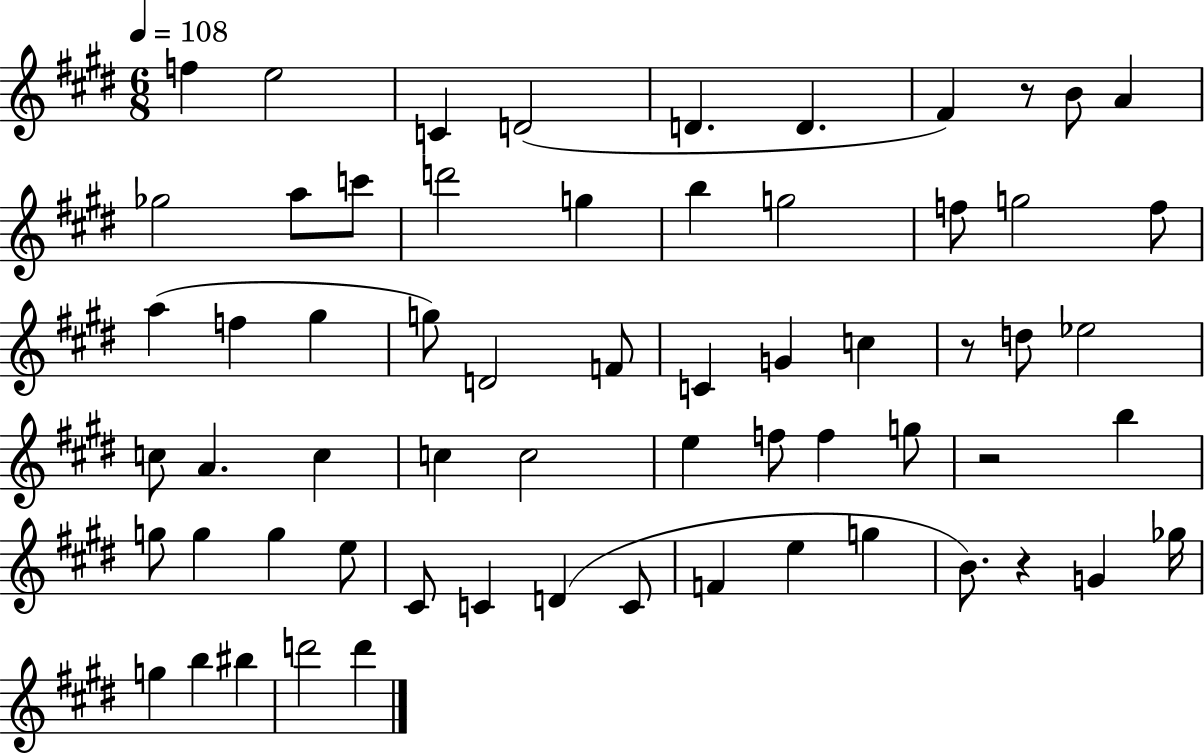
X:1
T:
M:6/8
L:1/8
Q:1/4=108
K:E
=f2 e4 | =C2 (=D4 | =D3 =D3 | F2) z B A2 |
_g4 a =c' | =d'4 =g2 | b2 =g4 | =f =g4 =f |
(a2 =f2 g2 | =g) =D4 =F | =C2 =G2 =c2 | z =d _e4 |
=c A3 =c2 | =c2 =c4 | e2 =f =f2 =g | z4 b2 |
=g =g2 =g2 e | C =C2 (=D2 =C | =F2 e2 =g2 | B3/2) z2 =G2 _g/2 |
=g2 b2 ^b2 | =d'4 =d'2 |]